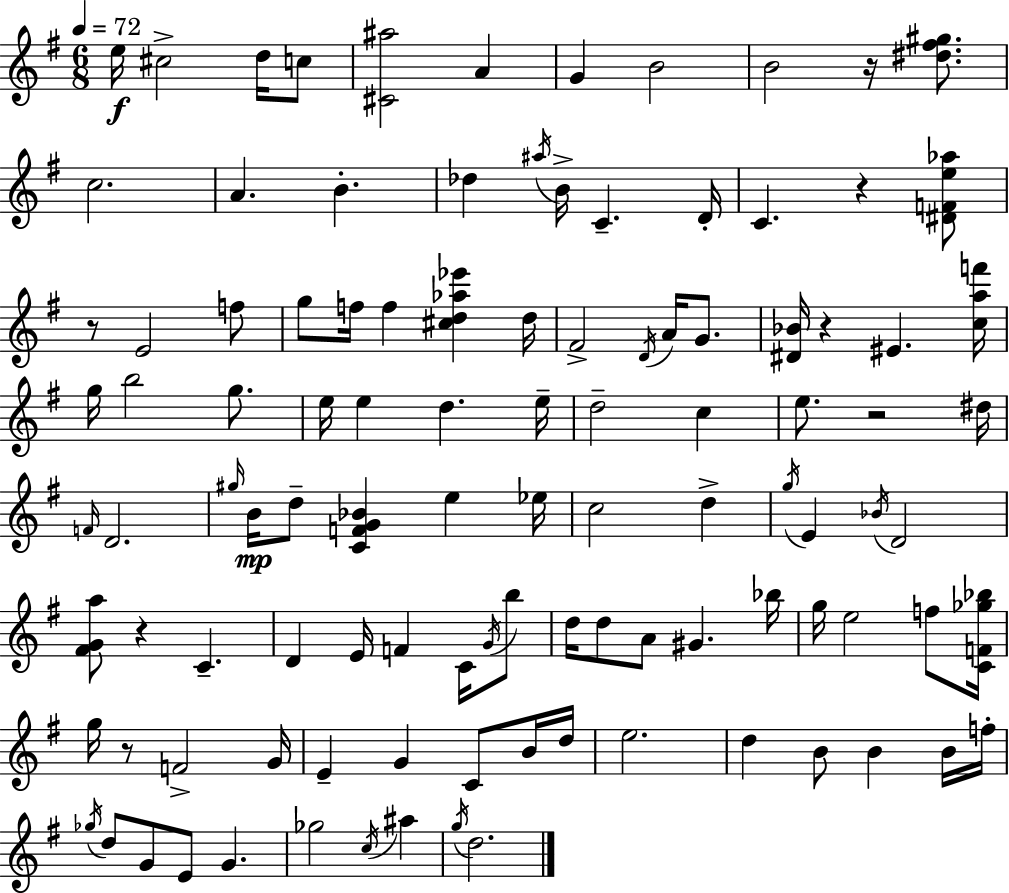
{
  \clef treble
  \numericTimeSignature
  \time 6/8
  \key g \major
  \tempo 4 = 72
  e''16\f cis''2-> d''16 c''8 | <cis' ais''>2 a'4 | g'4 b'2 | b'2 r16 <dis'' fis'' gis''>8. | \break c''2. | a'4. b'4.-. | des''4 \acciaccatura { ais''16 } b'16-> c'4.-- d'16-. | c'4. r4 <dis' f' e'' aes''>8 | \break r8 e'2 f''8 | g''8 f''16 f''4 <cis'' d'' aes'' ees'''>4 d''16 | fis'2-> \acciaccatura { d'16 } a'16 g'8. | <dis' bes'>16 r4 eis'4. <c'' a'' f'''>16 | \break g''16 b''2 g''8. | e''16 e''4 d''4. e''16-- | d''2-- c''4 | e''8. r2 dis''16 | \break \grace { f'16 } d'2. | \grace { gis''16 } b'16\mp d''8-- <c' f' g' bes'>4 e''4 ees''16 | c''2 d''4-> | \acciaccatura { g''16 } e'4 \acciaccatura { bes'16 } d'2 | \break <fis' g' a''>8 r4 c'4.-- | d'4 e'16 f'4 c'16 \acciaccatura { g'16 } b''8 | d''16 d''8 a'8 gis'4. bes''16 | g''16 e''2 f''8 <c' f' ges'' bes''>16 | \break g''16 r8 f'2-> g'16 | e'4-- g'4 c'8 b'16 d''16 | e''2. | d''4 b'8 b'4 b'16 f''16-. | \break \acciaccatura { ges''16 } d''8 g'8 e'8 g'4. | ges''2 \acciaccatura { c''16 } ais''4 | \acciaccatura { g''16 } d''2. | \bar "|."
}